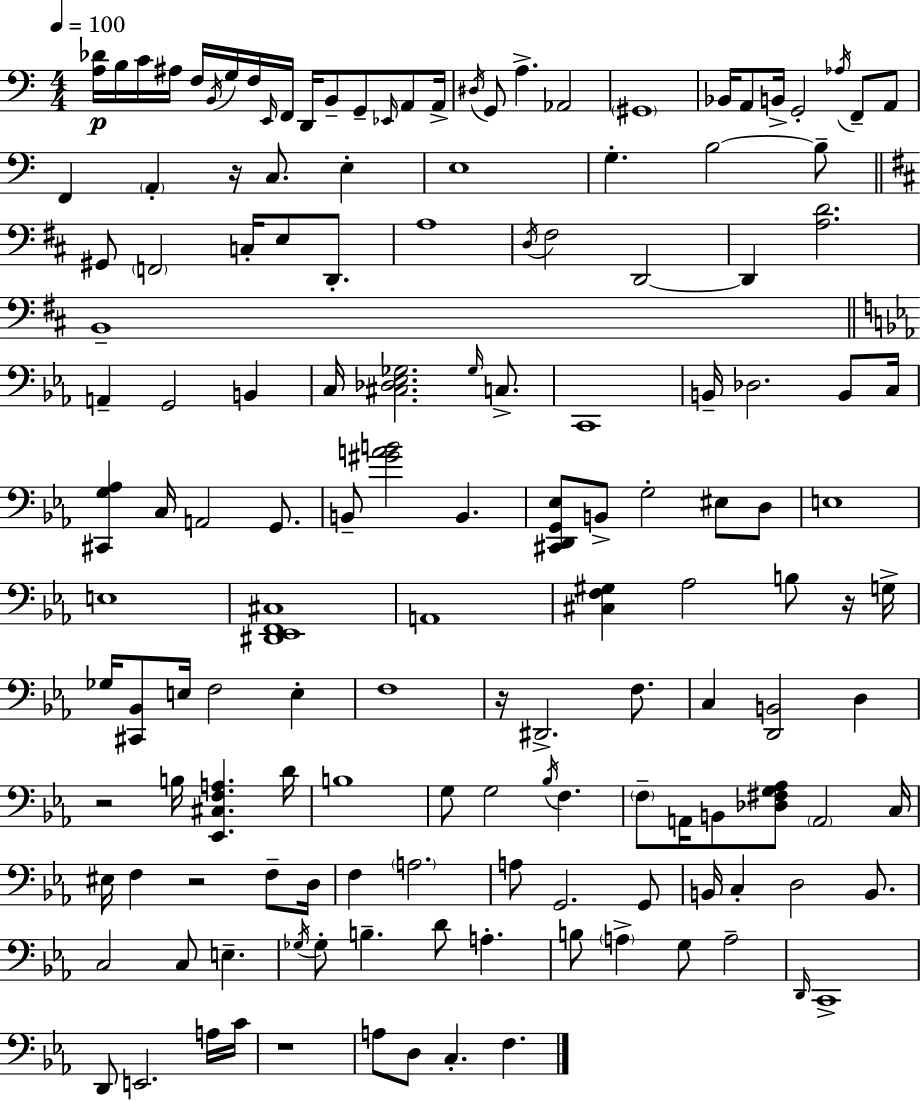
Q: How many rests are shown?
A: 6